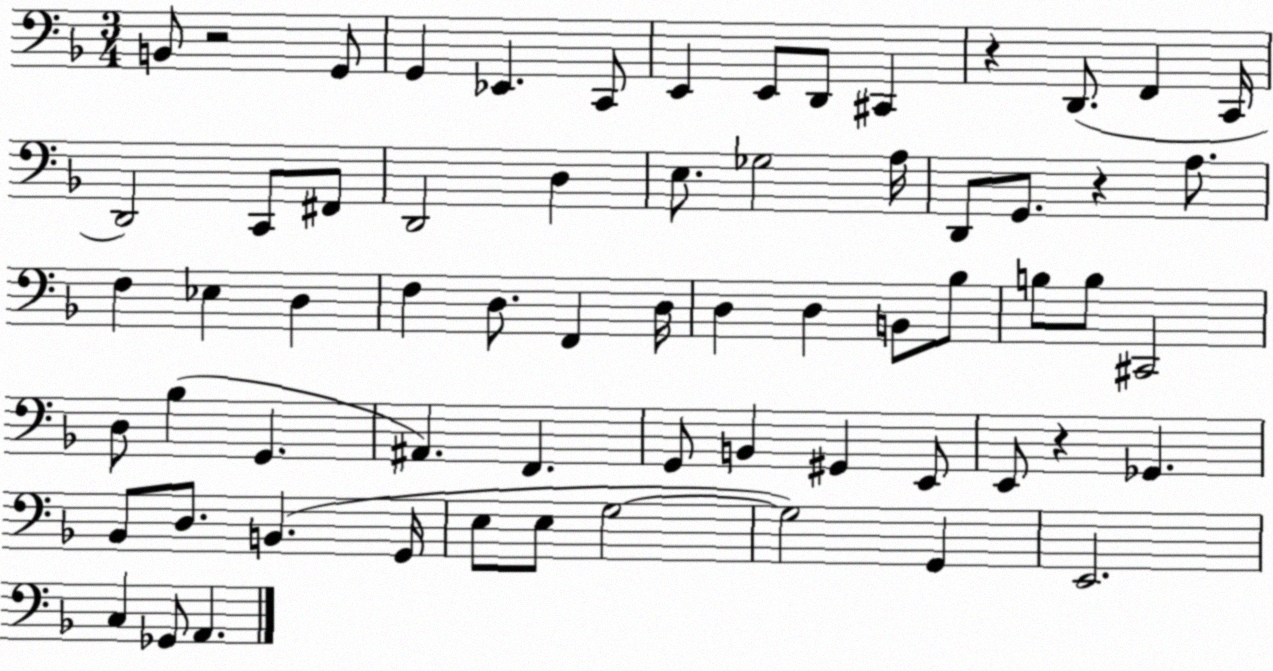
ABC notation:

X:1
T:
M:3/4
L:1/8
K:F clef=bass
=B,, z4 G,, | G,,2 _E,,3 C,, | E,,2 E,, D,, ^C,,2 | z2 (D,,3/2 F,,2 C,,/2 |
D,,4) C,, ^F,, | D,,4 D,2 | E,3/2 _G,4 A,/2 | D,, G,,3/2 z2 A,3/2 |
F,2 _E,2 D,2 | F,2 D,3/2 F,,2 D,/2 | D,2 D,2 =B,, _B, | =B, =B, ^C,,4 |
D, (B,2 G,,3 | ^A,,3) F,,3 | G,, =B,,2 ^G,,2 E,, | E,, z2 _G,,3 |
B,, D,3/2 (=B,,3 G,,/2 | E, E, G,4- | G,4) G,,2 | E,,6 |
C,2 _G,, A,,3 |]